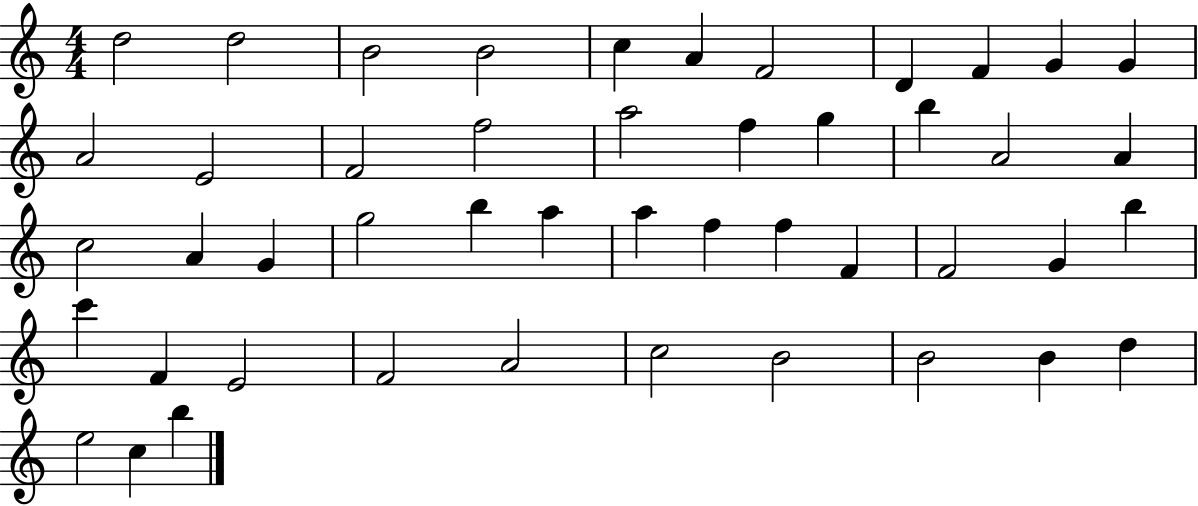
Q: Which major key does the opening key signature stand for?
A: C major